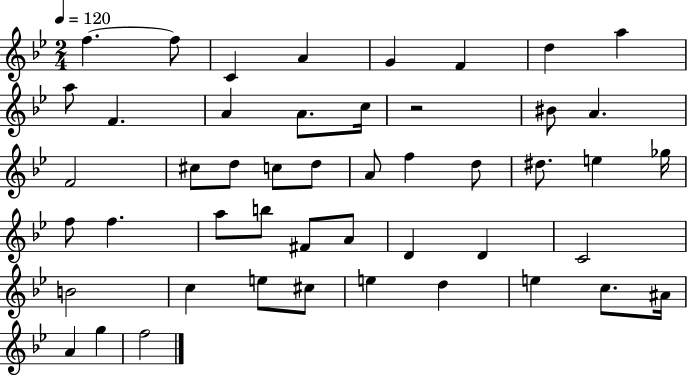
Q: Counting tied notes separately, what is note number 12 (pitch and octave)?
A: A4